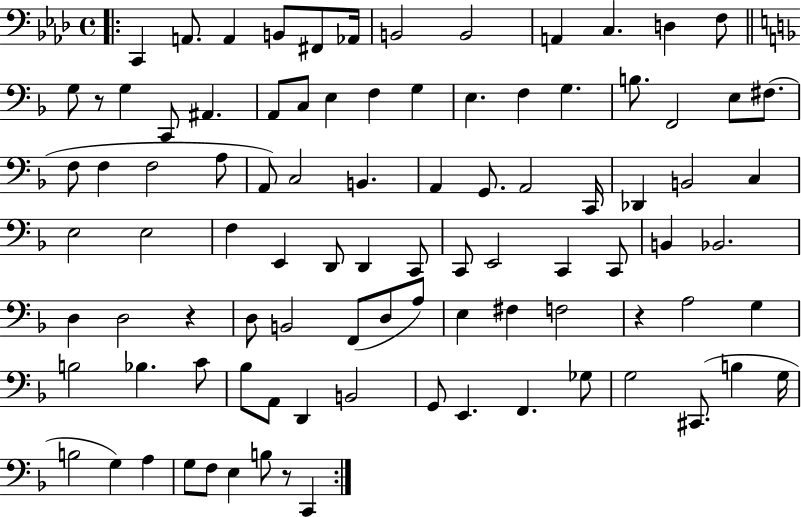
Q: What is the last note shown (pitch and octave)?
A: C2